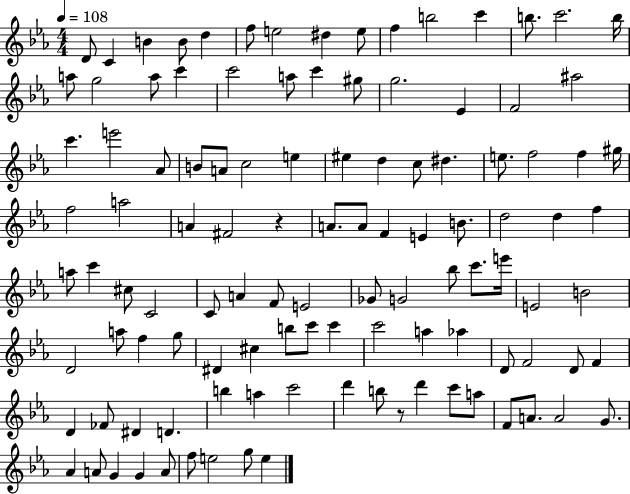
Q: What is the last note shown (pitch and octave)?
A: E5